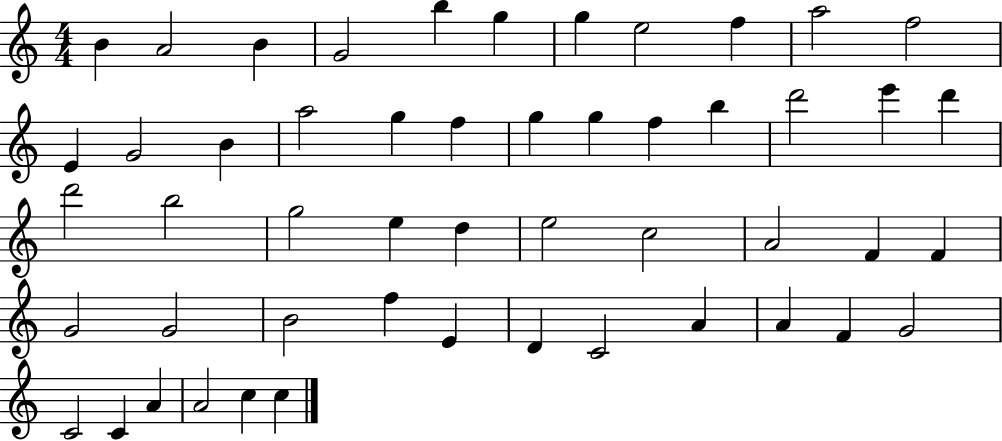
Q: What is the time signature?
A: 4/4